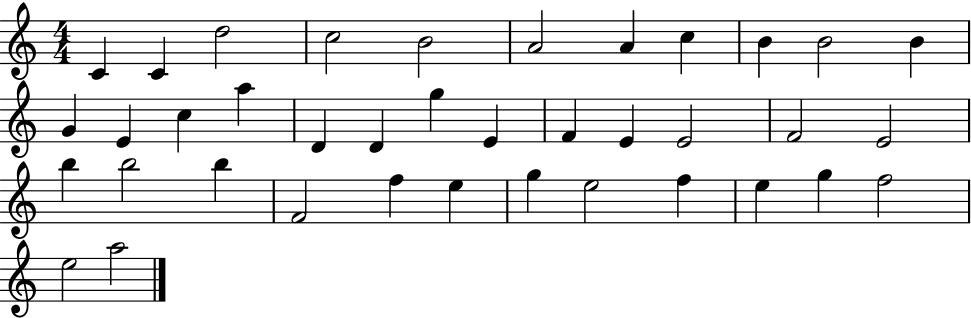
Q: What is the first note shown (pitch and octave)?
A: C4